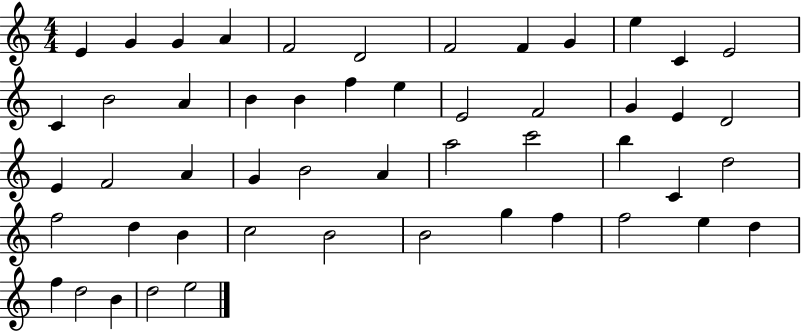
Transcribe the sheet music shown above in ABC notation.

X:1
T:
M:4/4
L:1/8
K:C
E2 G2 G2 A2 | F4 D4 | F4 F2 G2 | e2 C2 E4 |
C2 B4 A2 | B2 B2 f2 e2 | E4 F4 | G2 E2 D4 |
E2 F4 A2 | G2 B4 A2 | a4 c'4 | b2 C2 d4 |
f4 d2 B2 | c4 B4 | B4 g2 f2 | f4 e2 d2 |
f2 d4 B2 | d4 e4 |]